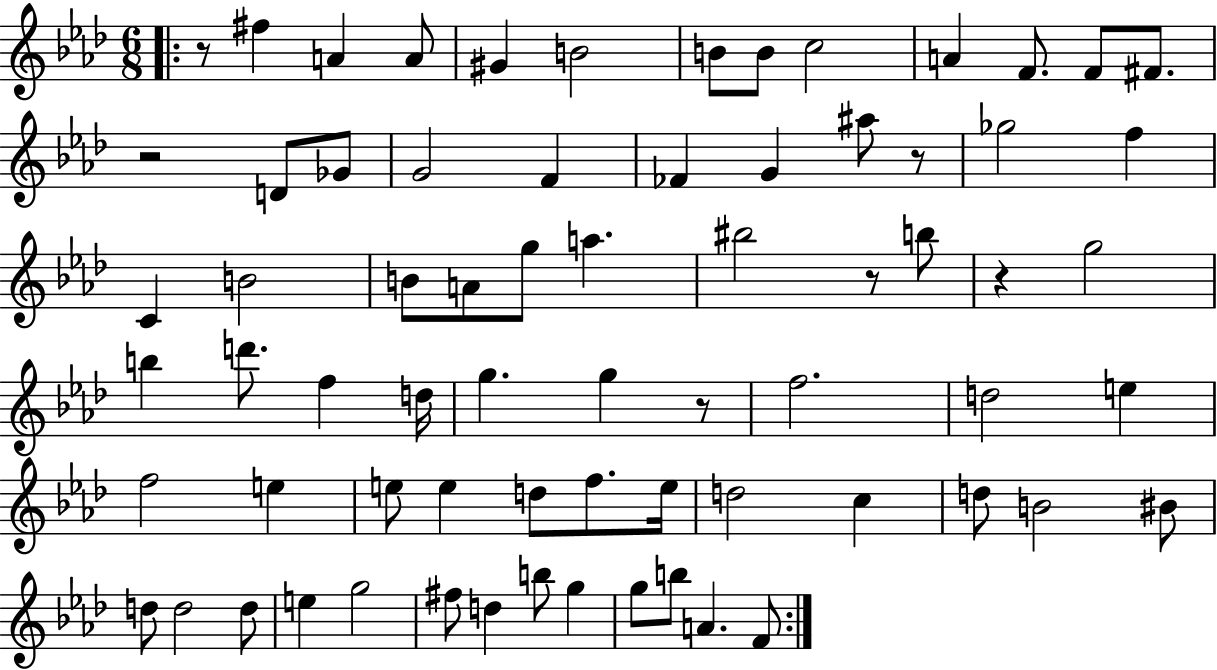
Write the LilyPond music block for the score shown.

{
  \clef treble
  \numericTimeSignature
  \time 6/8
  \key aes \major
  \repeat volta 2 { \bar ".|:" r8 fis''4 a'4 a'8 | gis'4 b'2 | b'8 b'8 c''2 | a'4 f'8. f'8 fis'8. | \break r2 d'8 ges'8 | g'2 f'4 | fes'4 g'4 ais''8 r8 | ges''2 f''4 | \break c'4 b'2 | b'8 a'8 g''8 a''4. | bis''2 r8 b''8 | r4 g''2 | \break b''4 d'''8. f''4 d''16 | g''4. g''4 r8 | f''2. | d''2 e''4 | \break f''2 e''4 | e''8 e''4 d''8 f''8. e''16 | d''2 c''4 | d''8 b'2 bis'8 | \break d''8 d''2 d''8 | e''4 g''2 | fis''8 d''4 b''8 g''4 | g''8 b''8 a'4. f'8 | \break }
}